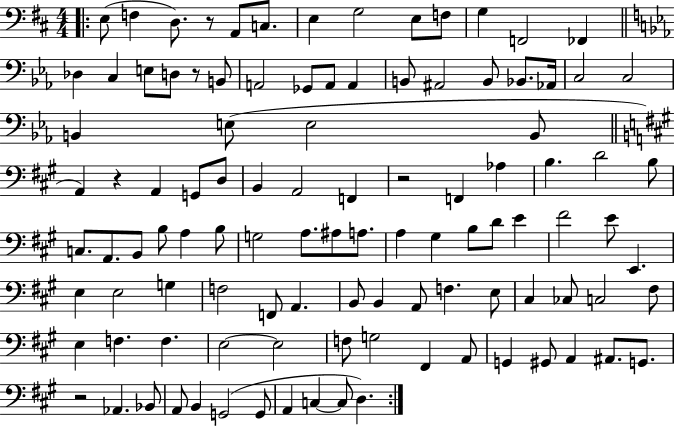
{
  \clef bass
  \numericTimeSignature
  \time 4/4
  \key d \major
  \repeat volta 2 { \bar ".|:" e8( f4 d8.) r8 a,8 c8. | e4 g2 e8 f8 | g4 f,2 fes,4 | \bar "||" \break \key ees \major des4 c4 e8 d8 r8 b,8 | a,2 ges,8 a,8 a,4 | b,8 ais,2 b,8 bes,8. aes,16 | c2 c2 | \break b,4 e8( e2 b,8 | \bar "||" \break \key a \major a,4) r4 a,4 g,8 d8 | b,4 a,2 f,4 | r2 f,4 aes4 | b4. d'2 b8 | \break c8. a,8. b,8 b8 a4 b8 | g2 a8. ais8 a8. | a4 gis4 b8 d'8 e'4 | fis'2 e'8 e,4. | \break e4 e2 g4 | f2 f,8 a,4. | b,8 b,4 a,8 f4. e8 | cis4 ces8 c2 fis8 | \break e4 f4. f4. | e2~ e2 | f8 g2 fis,4 a,8 | g,4 gis,8 a,4 ais,8. g,8. | \break r2 aes,4. bes,8 | a,8 b,4 g,2( g,8 | a,4 c4~ c8 d4.) | }
}